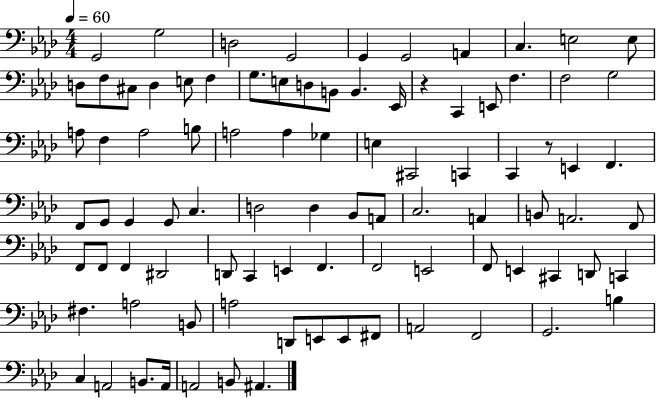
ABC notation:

X:1
T:
M:4/4
L:1/8
Q:1/4=60
K:Ab clef=bass
G,,4 G,4 | =D,4 G,,4 | G,,2 G,,4 =A,,2 | C,3 =E,4 =E, |
=D, F, ^C, =D,2 =E, F,2 | G,3/2 =E, =D, =B,, =B,,3 _E,,/2 | z2 C,,2 =E,, F,3 | F,4 G,4 |
=A, F,2 =A,4 =B, | =A,4 =A,2 _G,2 | =E,2 ^C,,4 =C,,2 | C,,2 z =E,,2 F,,3 |
F,, G,, G,,2 G,, C,3 | =D,4 =D,2 B,, =A,, | C,6 =A,,2 | =B,, =A,,6 F,, |
F,, F,, F,,2 ^D,,4 | =D,, C,,2 =E,,2 F,,3 | F,,4 =E,,4 | F,, =E,,2 ^C,,2 =D,, =C,,2 |
^F,3 =A,4 =B,, | =A,4 =D,, =E,, =E,, ^F,, | =A,,4 F,,4 | G,,6 =B,2 |
C,2 =A,,4 =B,,3/2 =A,,/2 | =A,,4 =B,, ^A,,3 |]